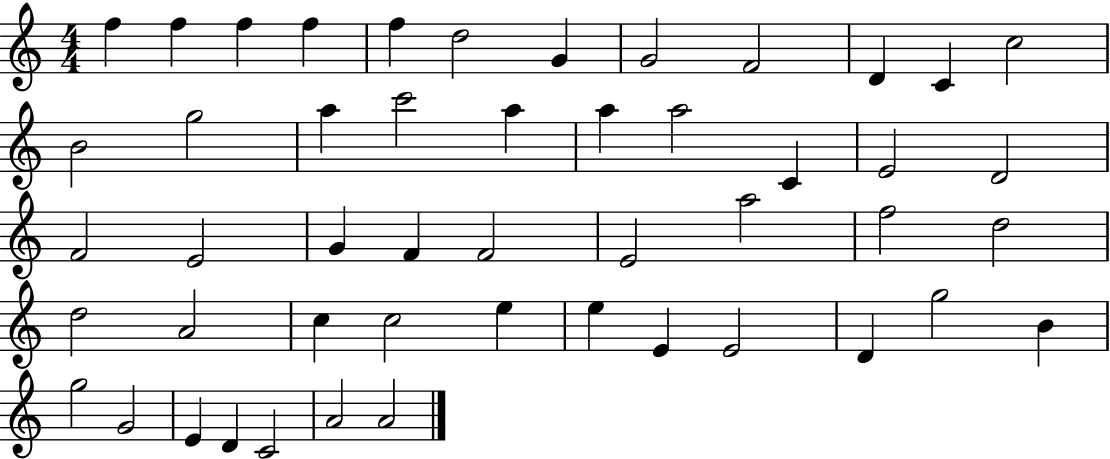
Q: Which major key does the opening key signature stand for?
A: C major